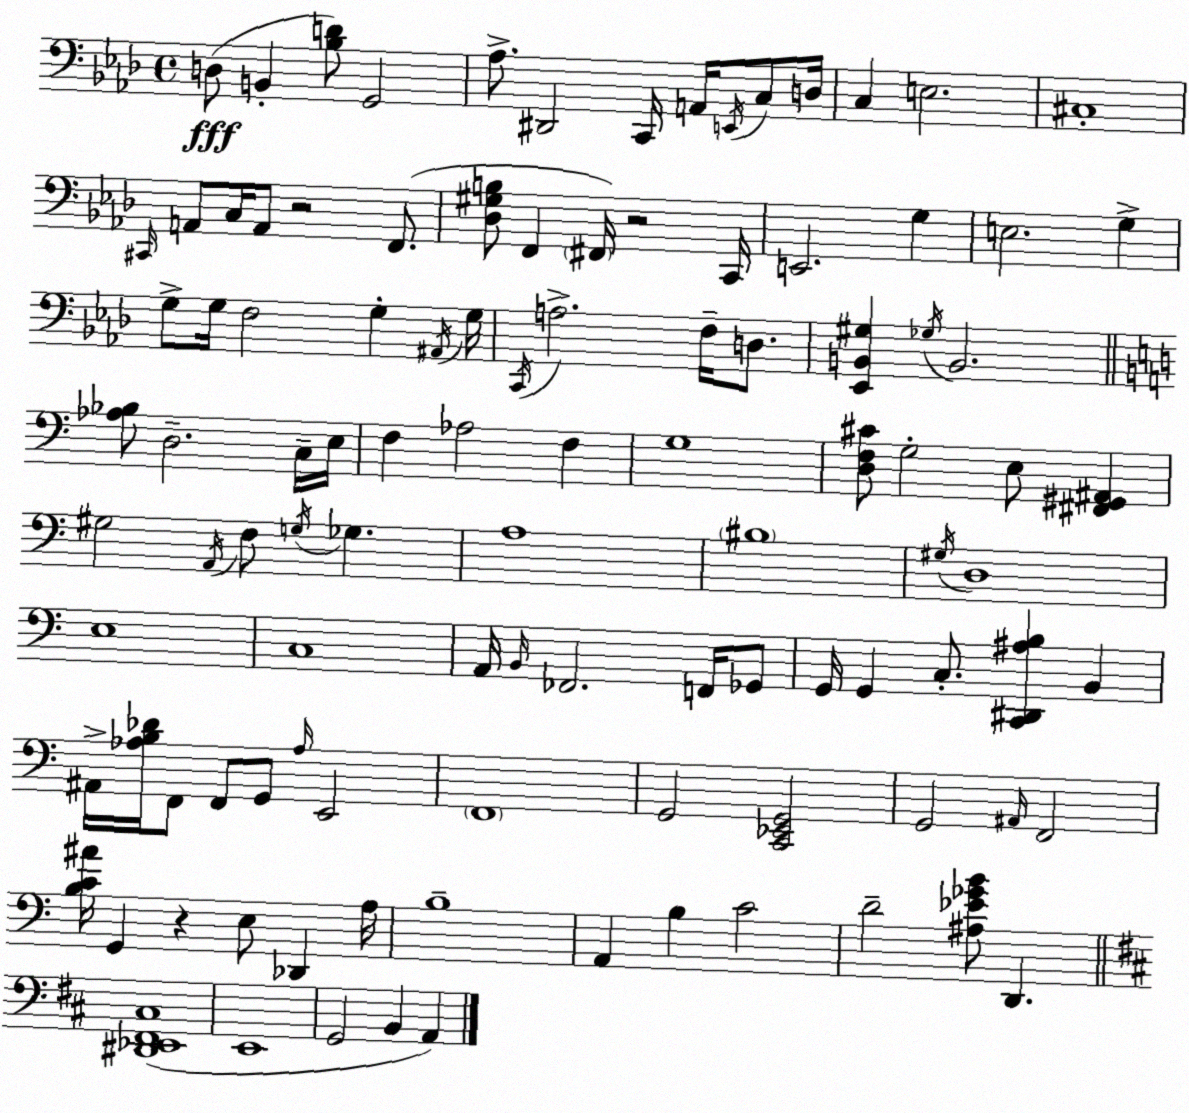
X:1
T:
M:C
L:1/8
K:Ab clef=bass
(!fff!=D, .=B,,2 [_B,=D]) G,,4 | !accent!A,3/2 ^D,,4 C,,/2 =A,,/2 {/=E,,/2} C, =D,/2 | C,2 =E,6 | .^C,8 |
{^C,,/2} =A,, =C,/2 =A,, z4 (F,,3/2 | [D,^G,=B,] F,,2 ^F,,/2) z4 C,,/2 | =E,,6 G,2 | =E,6 !accent!G,2 |
!accent!G, G,/2 F,4 .G,2 {/^A,,/2} G,/2 | {/C,,/2} !accent!=A,6 !tenuto!F,/2 =D,3/2 | [E,,=B,,^G,]2 {/_G,/2} =B,,6 ||
K:C clef=bass
[_A,_B,] !tenuto!D,6 !tenuto!C,/2 E,/2 | F,2 _A,4 F,2 | G,8 | [D,F,^C] .G,4 E, [^F,,^G,,^A,,]2 |
^G,4 {/A,,/2} F, {/=G,/2} _G,3 | A,8 | ^B,8 | {/^G,/2} D,8 |
E,8 | C,8 | A,,/2 {B,,/2} _F,,6 =F,,/2 _G,, | G,,/2 G,,2 .C,3/2 [C,,^D,,^A,B,]2 B,,2 |
!accent!^A,,/2 [_A,B,_D]/2 F,, F,, G,, {_A,/2} E,,4 | F,,8 | G,,4 [C,,_E,,G,,]4 | G,,4 {^A,,/2} F,,4 |
[B,C^A]/2 G,,2 z2 E, _D,,2 =A,/2 | !tenuto!B,8 | A,,2 B,2 C4 | !tenuto!D4 [^A,_E_GB] D,,3 ||
K:D clef=bass
([^D,,_E,,F,,C,]8 | E,,8 | G,,4 B,,2 A,,2) |]